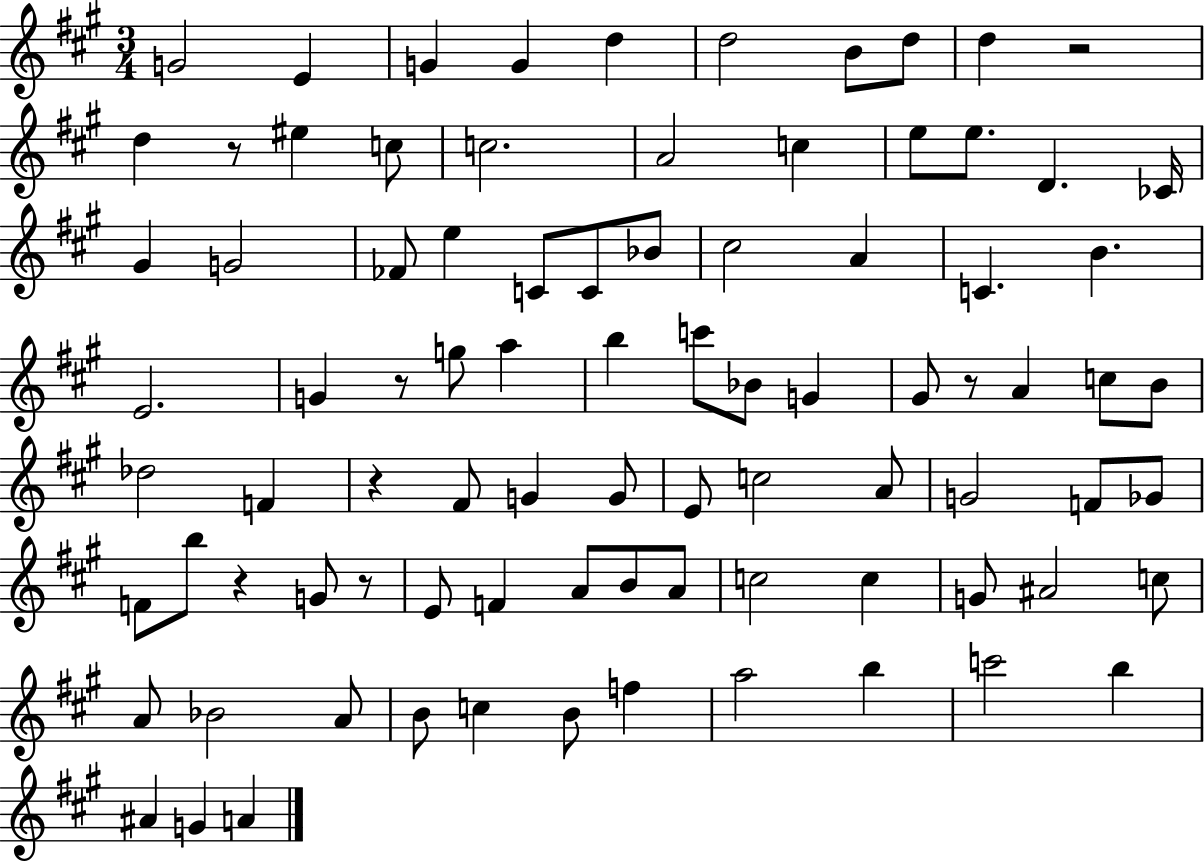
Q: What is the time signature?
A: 3/4